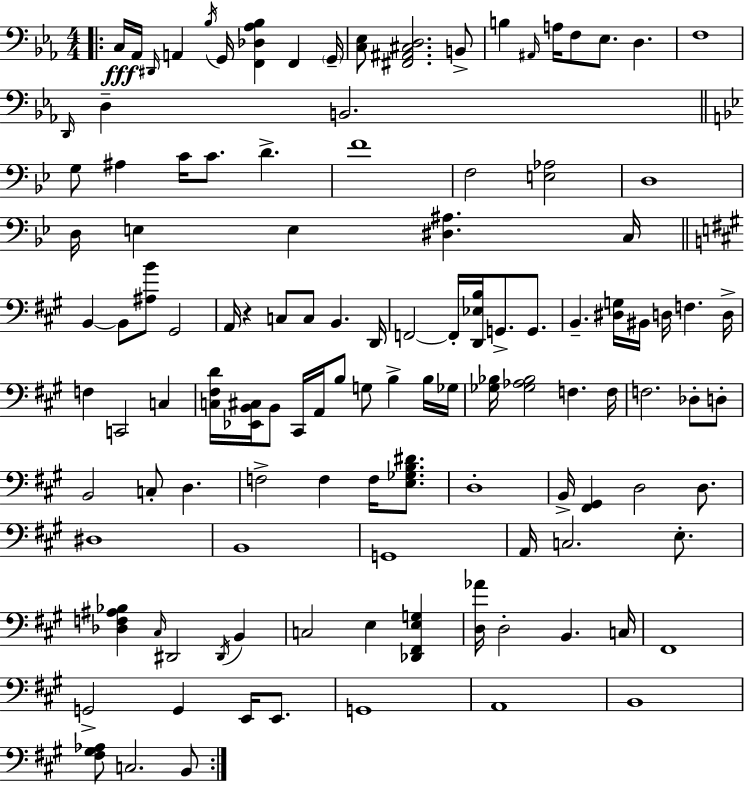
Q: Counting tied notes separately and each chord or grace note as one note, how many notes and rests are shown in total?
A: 118